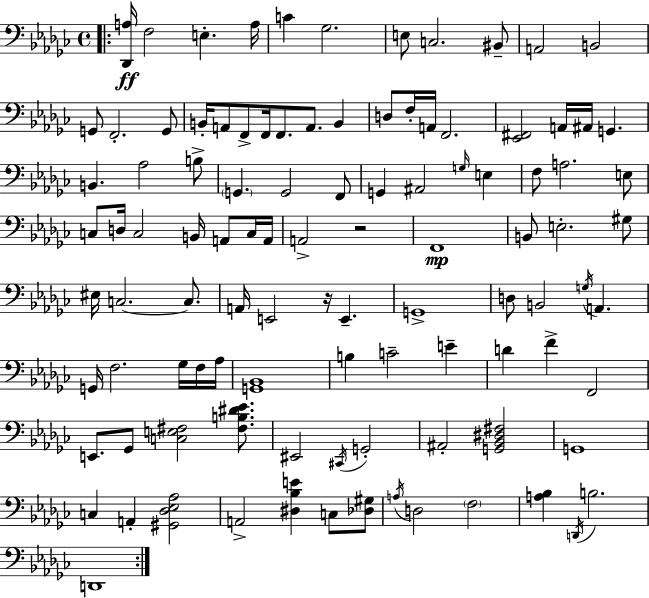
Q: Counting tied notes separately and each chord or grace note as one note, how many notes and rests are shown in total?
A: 103